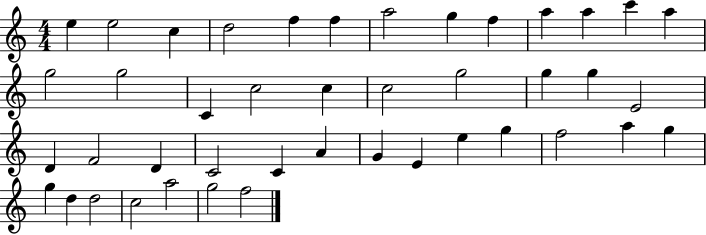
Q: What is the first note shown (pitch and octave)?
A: E5